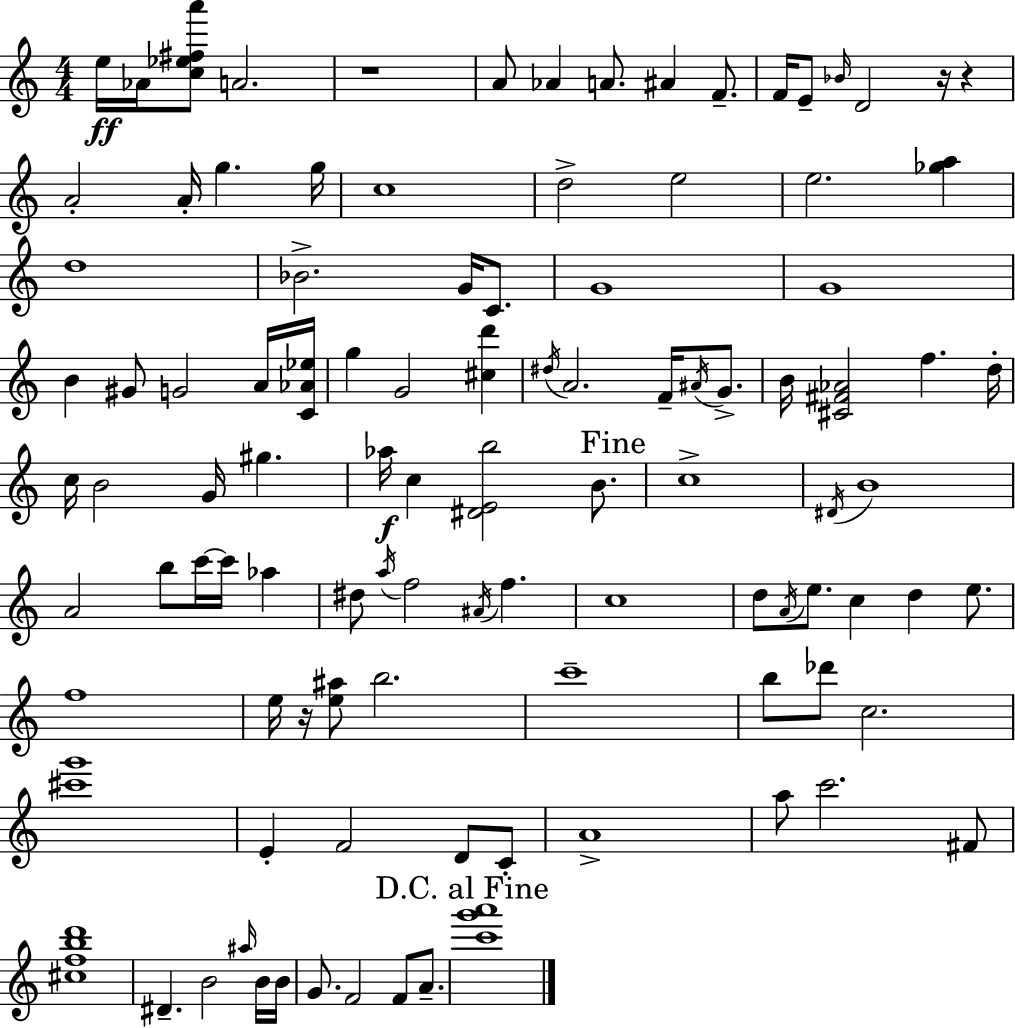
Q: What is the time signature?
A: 4/4